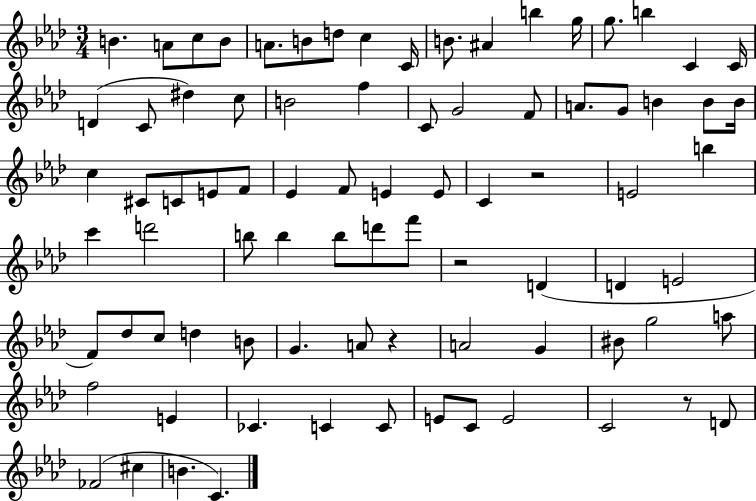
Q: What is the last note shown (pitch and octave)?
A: C4